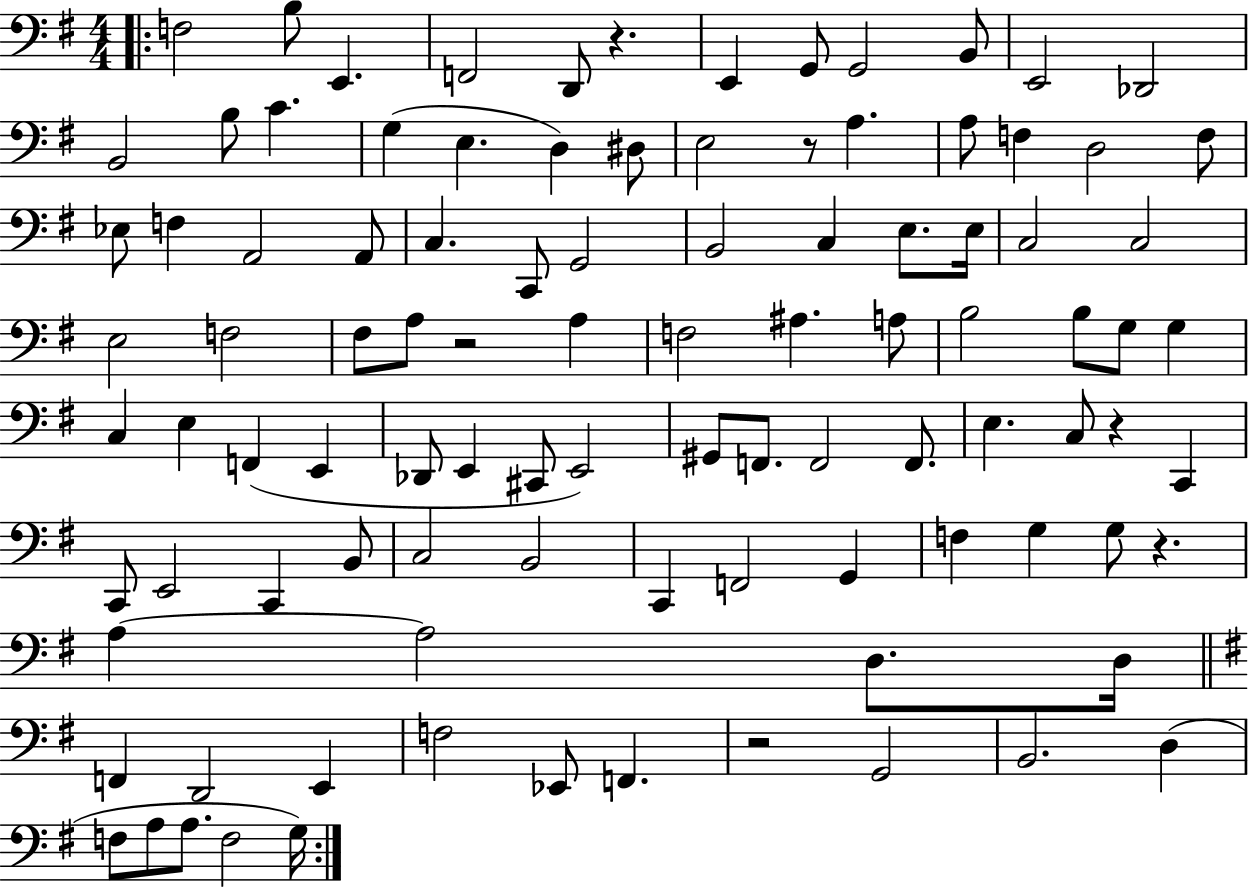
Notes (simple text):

F3/h B3/e E2/q. F2/h D2/e R/q. E2/q G2/e G2/h B2/e E2/h Db2/h B2/h B3/e C4/q. G3/q E3/q. D3/q D#3/e E3/h R/e A3/q. A3/e F3/q D3/h F3/e Eb3/e F3/q A2/h A2/e C3/q. C2/e G2/h B2/h C3/q E3/e. E3/s C3/h C3/h E3/h F3/h F#3/e A3/e R/h A3/q F3/h A#3/q. A3/e B3/h B3/e G3/e G3/q C3/q E3/q F2/q E2/q Db2/e E2/q C#2/e E2/h G#2/e F2/e. F2/h F2/e. E3/q. C3/e R/q C2/q C2/e E2/h C2/q B2/e C3/h B2/h C2/q F2/h G2/q F3/q G3/q G3/e R/q. A3/q A3/h D3/e. D3/s F2/q D2/h E2/q F3/h Eb2/e F2/q. R/h G2/h B2/h. D3/q F3/e A3/e A3/e. F3/h G3/s